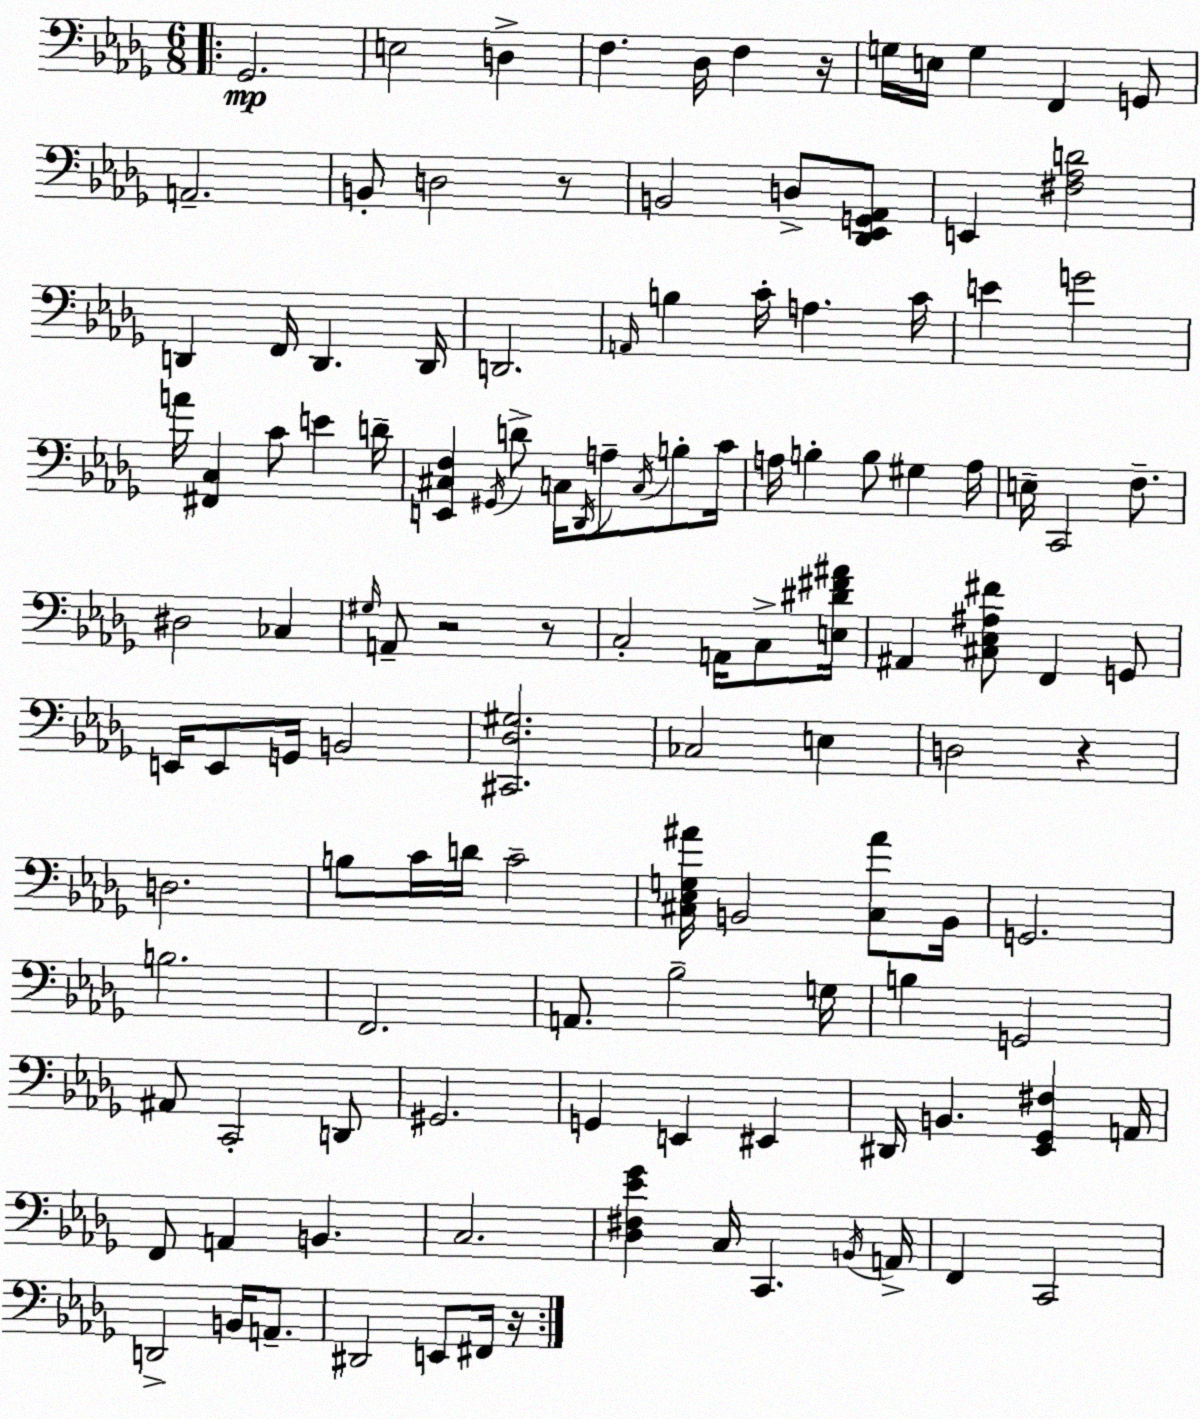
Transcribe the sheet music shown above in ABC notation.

X:1
T:
M:6/8
L:1/8
K:Bbm clef=bass
|: !mp!G,,6 | =E,4 !accent!=D,2 | F,3 D,/2 F,2 z/2 | =G,/2 =E,/2 =G,2 F,,2 =G,, |
!tenuto!=A,,6 | .=B,, =D,4 z | =B,,4 !accent!=D, [_D,,E,,=G,,A,,] | =E,,2 [^F,A,=D]4 |
=D,,2 F,,/2 =D,,3 =D,,/2 | =D,,6 | {=A,,/2} =B,2 .C/2 =A,3 C/2 | =E2 =G4 |
=A/2 [^F,,C,]2 C =E2 !tenuto!=D/2 | [=E,,^C,F,]2 {/^G,,/2} !accent!=D =C,/2 {/_D,,/2} !tenuto!=A, {/=C,/2} .=B, =C/2 | =A,/2 .=B,2 =B, ^G,2 =A,/2 | !tenuto!=E,/2 C,,4 !tenuto!F,3/2 |
^D,4 _C,2 | {^G,/2} !tenuto!=A,, z4 z | .C,4 =A,,/2 !accent!C, [=E,^D^F^A]/2 | ^A,,2 [^C,E,^A,^F] =F,,2 =G,, |
=E,,/2 =E,, =G,,/2 =B,,4 | [^C,,D,^G,]6 | _C,4 =E,2 | =D,4 z2 |
=D,6 | =B, C/2 =D/2 !tenuto!C4 | [^C,E,=G,^A]/2 =B,,4 [^C,^A] =B,,/2 | =G,,6 |
=B,6 | F,,6 | =A,,3/2 !tenuto!B,4 =G,/2 | =B,2 =G,,4 |
^A,, .C,,4 =D,, | ^G,,6 | =G,,2 =E,,2 ^E,,2 | ^D,,/2 =B,,3 [E,,G,,^F,]2 =A,,/2 |
F,, =A,,2 =B,,3 | C,6 | [D,^F,EG]2 C,/2 C,,3 {/=B,,/2} !accent!=A,,/2 | F,,2 C,,4 |
!accent!=D,,4 =B,,/2 !tenuto!=A,,3/2 | ^D,,4 =E,, ^F,,/2 z/2 :|